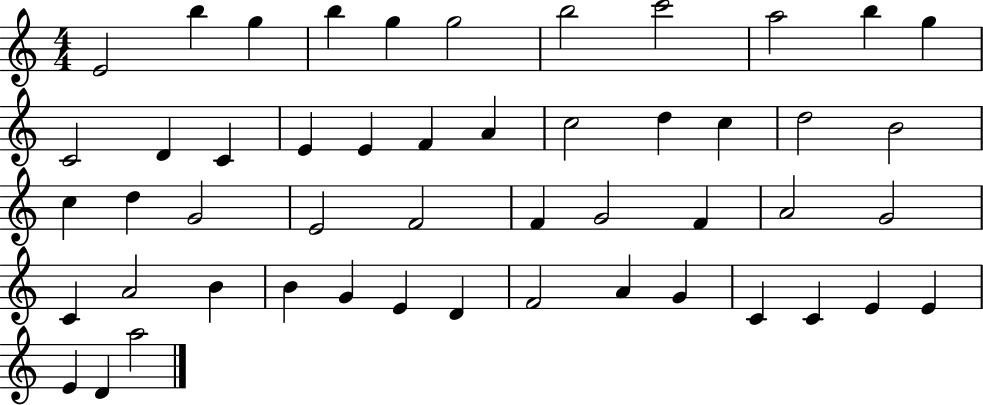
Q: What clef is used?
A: treble